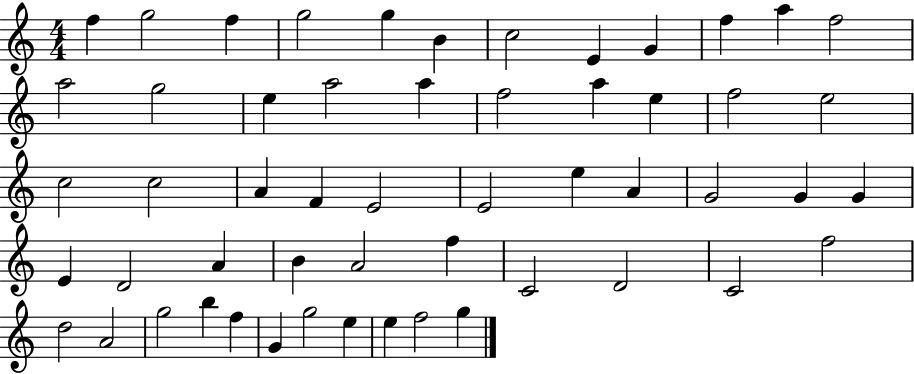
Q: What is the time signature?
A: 4/4